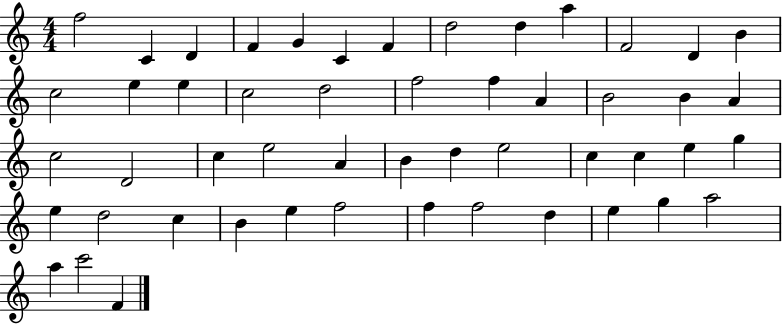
{
  \clef treble
  \numericTimeSignature
  \time 4/4
  \key c \major
  f''2 c'4 d'4 | f'4 g'4 c'4 f'4 | d''2 d''4 a''4 | f'2 d'4 b'4 | \break c''2 e''4 e''4 | c''2 d''2 | f''2 f''4 a'4 | b'2 b'4 a'4 | \break c''2 d'2 | c''4 e''2 a'4 | b'4 d''4 e''2 | c''4 c''4 e''4 g''4 | \break e''4 d''2 c''4 | b'4 e''4 f''2 | f''4 f''2 d''4 | e''4 g''4 a''2 | \break a''4 c'''2 f'4 | \bar "|."
}